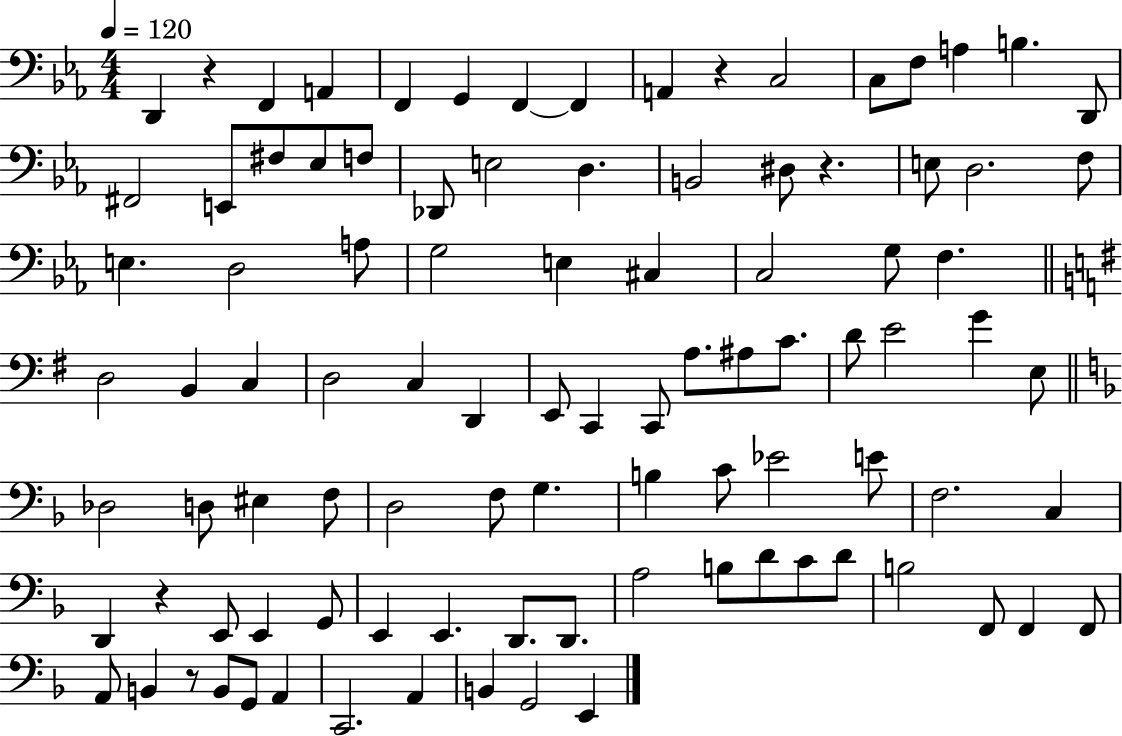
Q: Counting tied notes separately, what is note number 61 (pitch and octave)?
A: C4